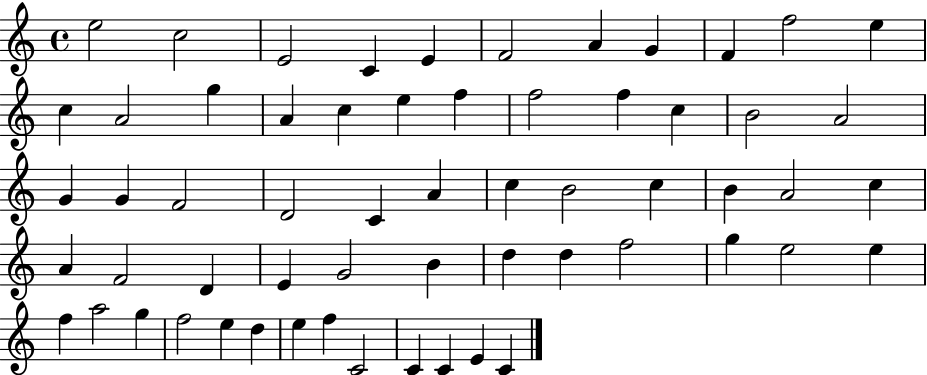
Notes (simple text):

E5/h C5/h E4/h C4/q E4/q F4/h A4/q G4/q F4/q F5/h E5/q C5/q A4/h G5/q A4/q C5/q E5/q F5/q F5/h F5/q C5/q B4/h A4/h G4/q G4/q F4/h D4/h C4/q A4/q C5/q B4/h C5/q B4/q A4/h C5/q A4/q F4/h D4/q E4/q G4/h B4/q D5/q D5/q F5/h G5/q E5/h E5/q F5/q A5/h G5/q F5/h E5/q D5/q E5/q F5/q C4/h C4/q C4/q E4/q C4/q